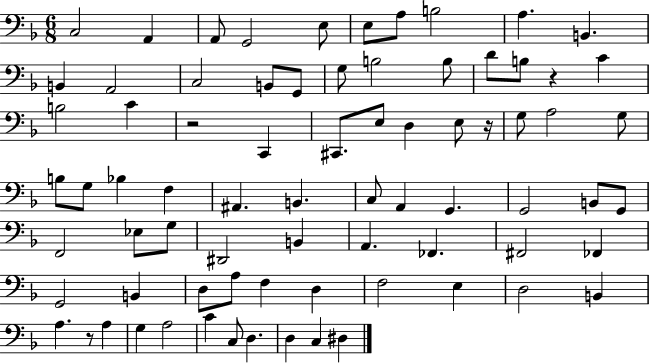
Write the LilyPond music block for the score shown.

{
  \clef bass
  \numericTimeSignature
  \time 6/8
  \key f \major
  c2 a,4 | a,8 g,2 e8 | e8 a8 b2 | a4. b,4. | \break b,4 a,2 | c2 b,8 g,8 | g8 b2 b8 | d'8 b8 r4 c'4 | \break b2 c'4 | r2 c,4 | cis,8. e8 d4 e8 r16 | g8 a2 g8 | \break b8 g8 bes4 f4 | ais,4. b,4. | c8 a,4 g,4. | g,2 b,8 g,8 | \break f,2 ees8 g8 | dis,2 b,4 | a,4. fes,4. | fis,2 fes,4 | \break g,2 b,4 | d8 a8 f4 d4 | f2 e4 | d2 b,4 | \break a4. r8 a4 | g4 a2 | c'4 c8 d4. | d4 c4 dis4 | \break \bar "|."
}